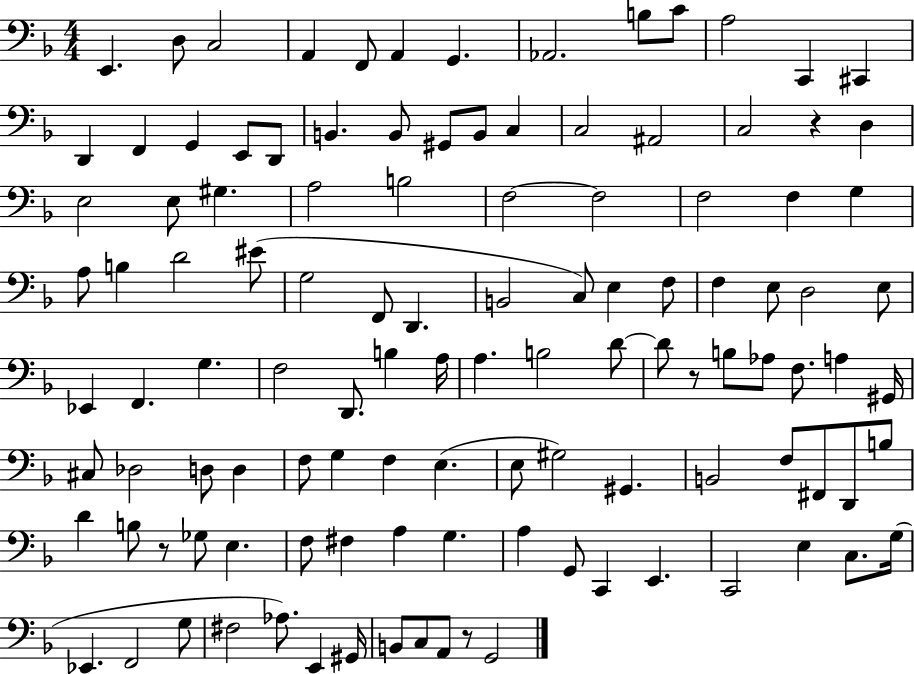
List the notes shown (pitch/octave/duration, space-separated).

E2/q. D3/e C3/h A2/q F2/e A2/q G2/q. Ab2/h. B3/e C4/e A3/h C2/q C#2/q D2/q F2/q G2/q E2/e D2/e B2/q. B2/e G#2/e B2/e C3/q C3/h A#2/h C3/h R/q D3/q E3/h E3/e G#3/q. A3/h B3/h F3/h F3/h F3/h F3/q G3/q A3/e B3/q D4/h E#4/e G3/h F2/e D2/q. B2/h C3/e E3/q F3/e F3/q E3/e D3/h E3/e Eb2/q F2/q. G3/q. F3/h D2/e. B3/q A3/s A3/q. B3/h D4/e D4/e R/e B3/e Ab3/e F3/e. A3/q G#2/s C#3/e Db3/h D3/e D3/q F3/e G3/q F3/q E3/q. E3/e G#3/h G#2/q. B2/h F3/e F#2/e D2/e B3/e D4/q B3/e R/e Gb3/e E3/q. F3/e F#3/q A3/q G3/q. A3/q G2/e C2/q E2/q. C2/h E3/q C3/e. G3/s Eb2/q. F2/h G3/e F#3/h Ab3/e. E2/q G#2/s B2/e C3/e A2/e R/e G2/h